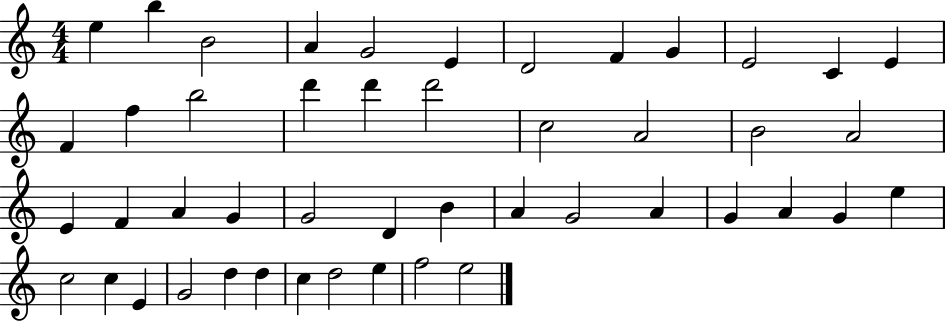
E5/q B5/q B4/h A4/q G4/h E4/q D4/h F4/q G4/q E4/h C4/q E4/q F4/q F5/q B5/h D6/q D6/q D6/h C5/h A4/h B4/h A4/h E4/q F4/q A4/q G4/q G4/h D4/q B4/q A4/q G4/h A4/q G4/q A4/q G4/q E5/q C5/h C5/q E4/q G4/h D5/q D5/q C5/q D5/h E5/q F5/h E5/h